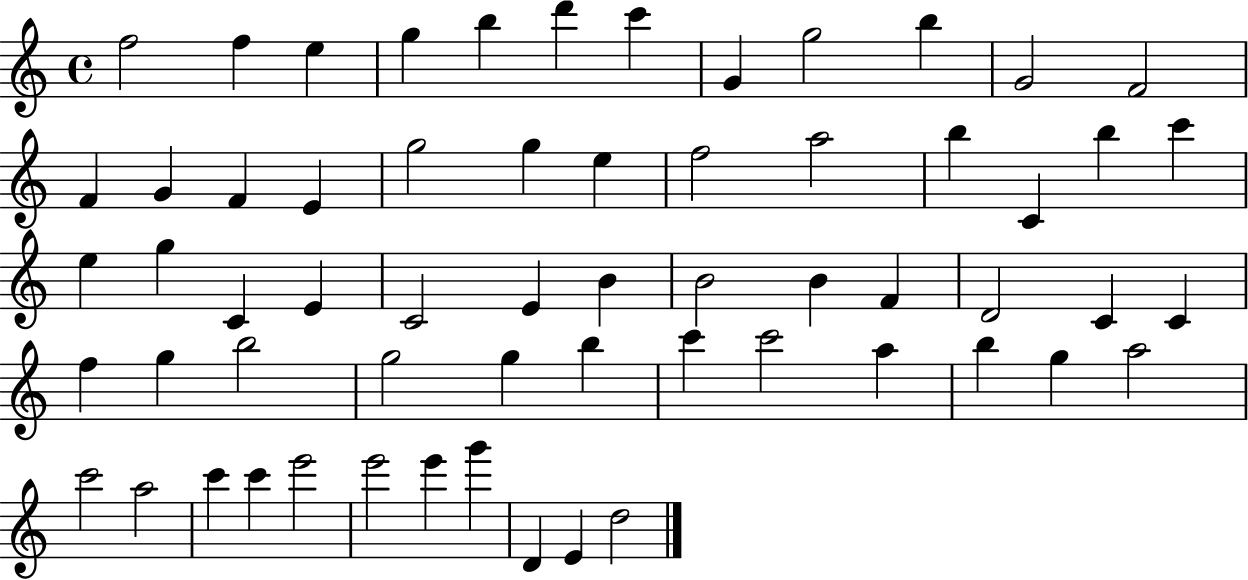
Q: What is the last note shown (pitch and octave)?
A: D5